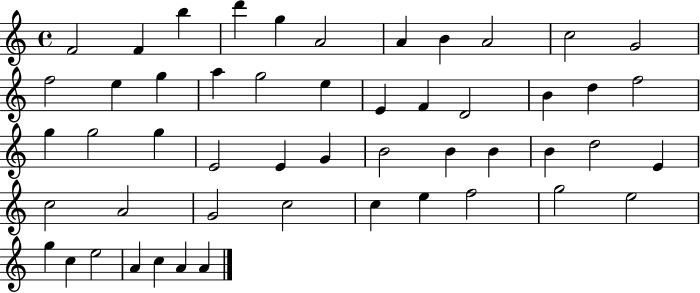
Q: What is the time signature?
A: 4/4